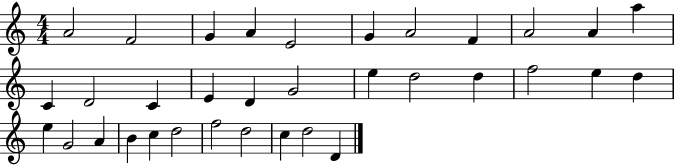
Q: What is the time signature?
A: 4/4